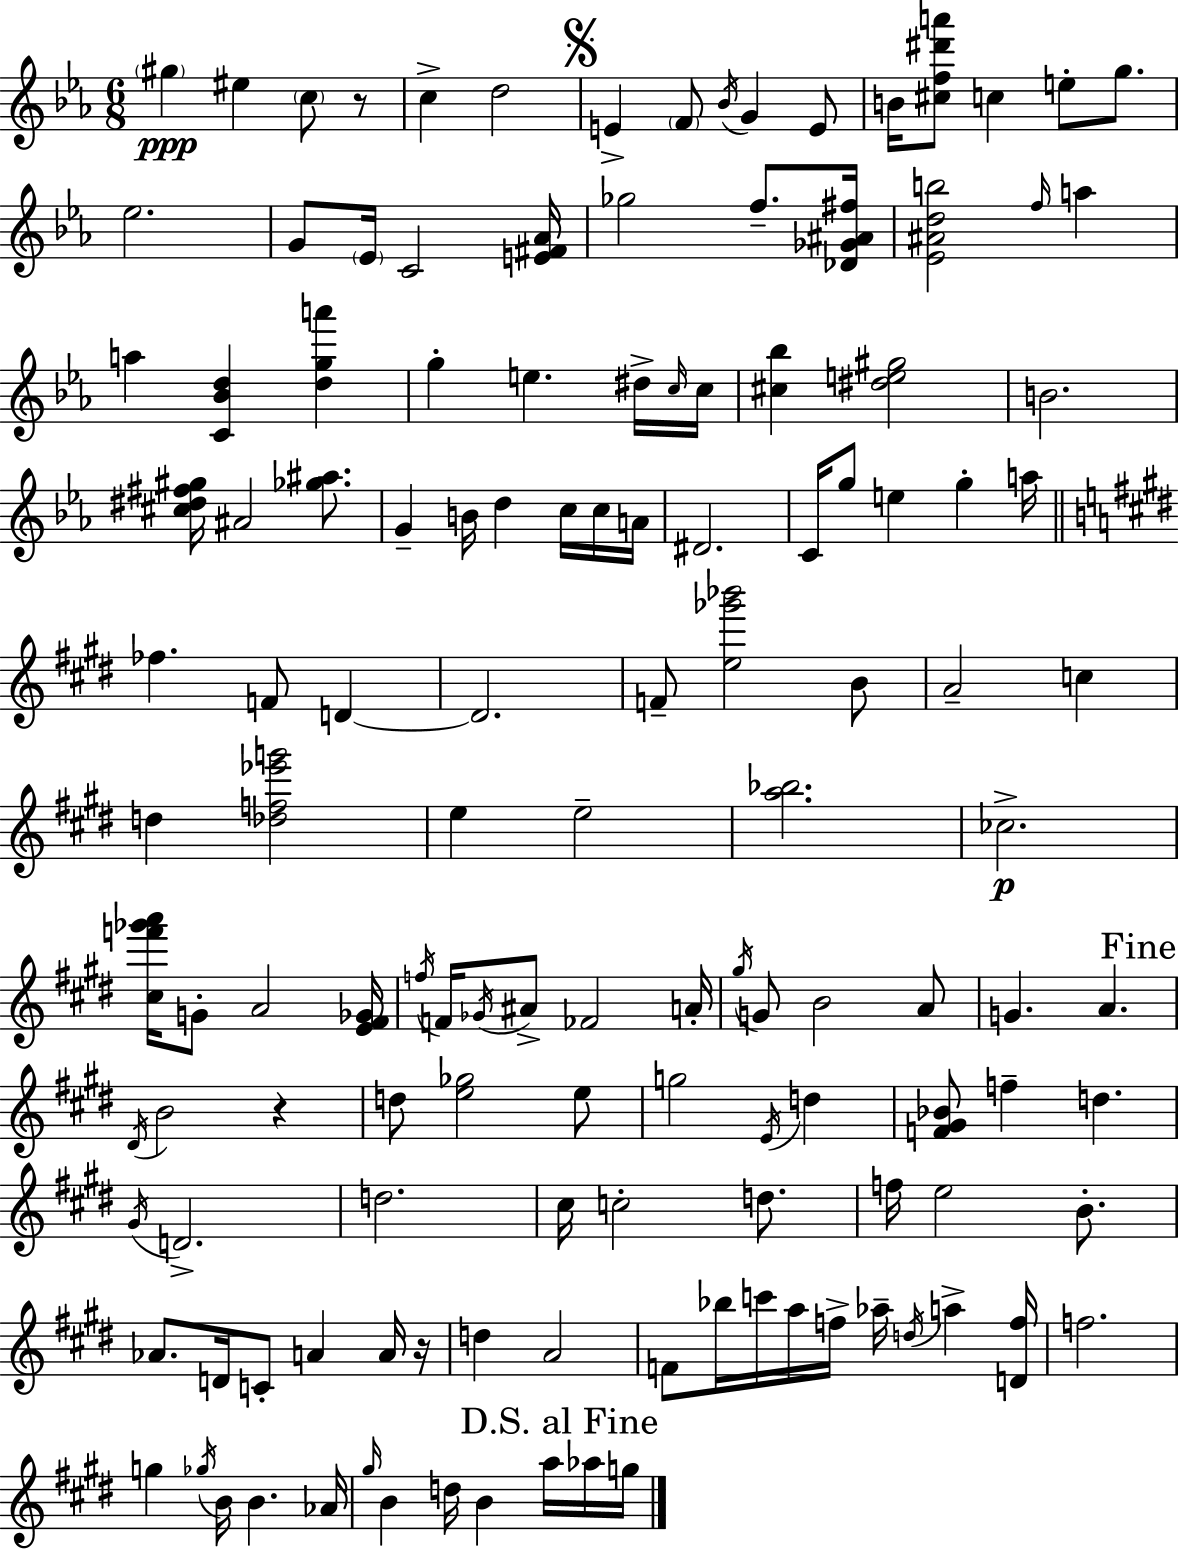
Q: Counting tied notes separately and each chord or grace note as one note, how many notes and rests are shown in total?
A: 135